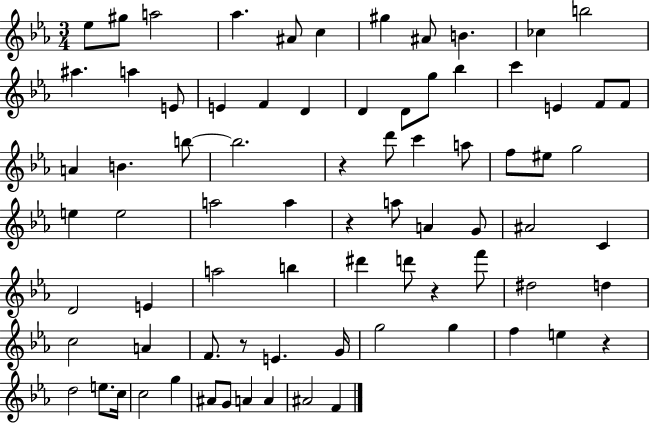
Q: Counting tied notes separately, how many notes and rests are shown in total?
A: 78